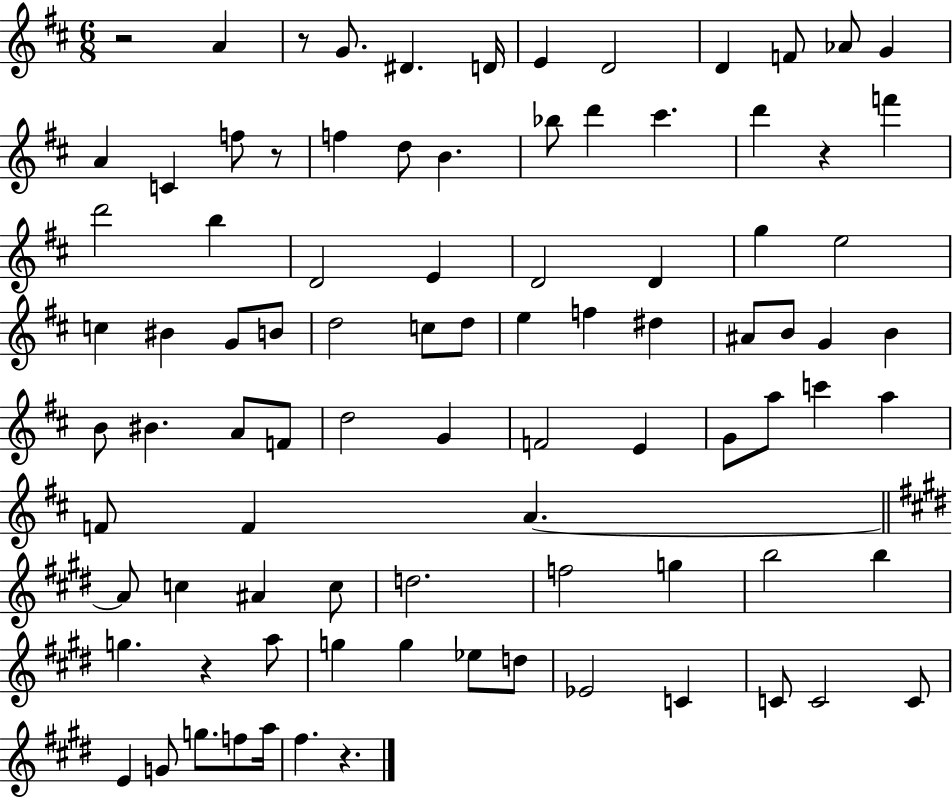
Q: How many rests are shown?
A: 6